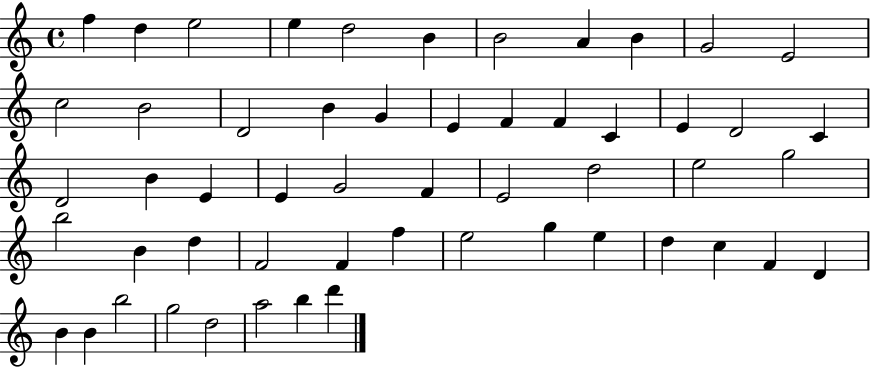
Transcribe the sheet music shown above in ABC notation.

X:1
T:
M:C
L:1/8
K:C
f2 d2 e4 | e2 d4 B2 | B4 A2 B2 | G4 E4 |
c4 B4 | D4 B2 G2 | E2 F2 F2 C2 | E2 D4 C2 |
D4 B2 E2 | E2 G4 F2 | E4 d4 | e4 g4 |
b4 B2 d2 | F4 F2 f2 | e4 g2 e2 | d2 c2 F2 D2 |
B2 B2 b4 | g4 d4 | a4 b2 d'2 |]